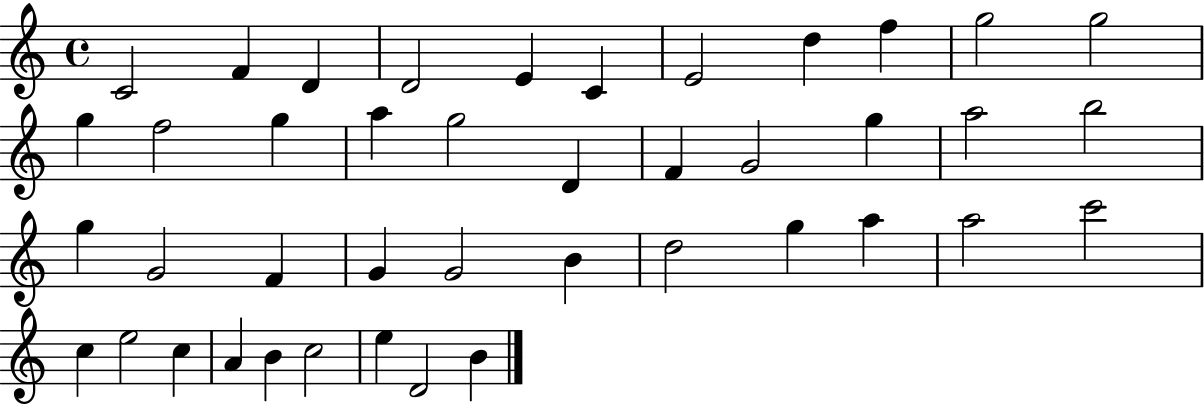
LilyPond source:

{
  \clef treble
  \time 4/4
  \defaultTimeSignature
  \key c \major
  c'2 f'4 d'4 | d'2 e'4 c'4 | e'2 d''4 f''4 | g''2 g''2 | \break g''4 f''2 g''4 | a''4 g''2 d'4 | f'4 g'2 g''4 | a''2 b''2 | \break g''4 g'2 f'4 | g'4 g'2 b'4 | d''2 g''4 a''4 | a''2 c'''2 | \break c''4 e''2 c''4 | a'4 b'4 c''2 | e''4 d'2 b'4 | \bar "|."
}